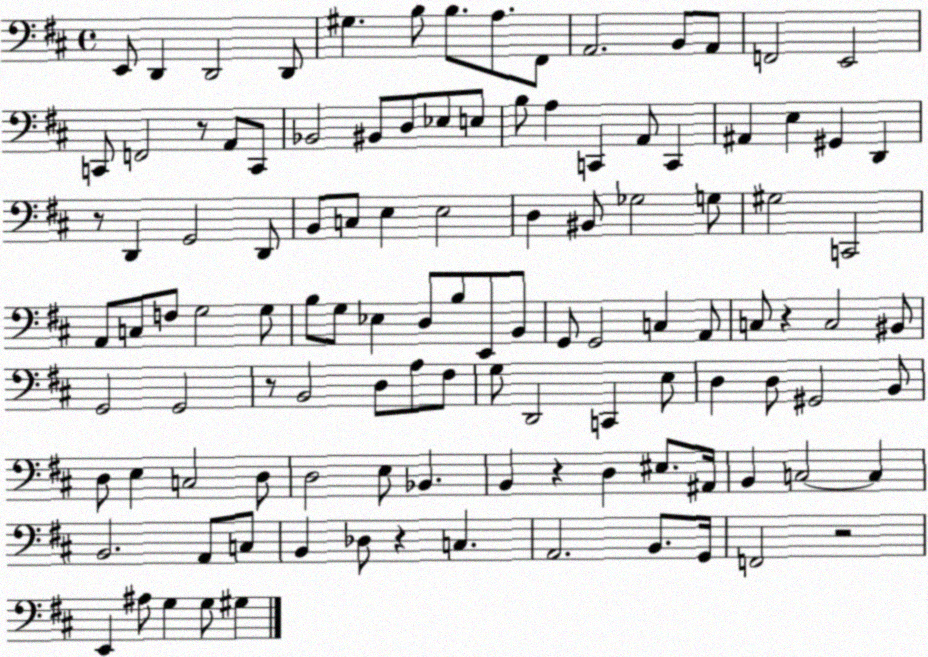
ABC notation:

X:1
T:
M:C
L:1/8
K:D clef=bass
E,, D,,2 D,,4 D,, | ^G,3 B, B,3/2 A,3/2 F,, | A,,6 B,, A,, | =F,,4 E,,4 |
=C,, =F,,4 z A,, =C,, | _B,,4 ^B,, D, _E, =E, | B, A,2 =C,,2 A,, =C,,2 | ^A,,2 E,2 ^G,,2 D,,2 |
z D,,2 G,,4 D,, | B,, =C, E,2 E,4 | D,2 ^B,, _G,4 =G, | ^G,4 =C,,4 |
A,, =C, =F, G,4 G, | B, G, _E,2 D, B, =E,, B,, | G,, G,,4 =C,2 A,, | =C, z2 =C,4 ^B,, |
G,,4 G,,4 | z B,,4 D, A, F, | G, D,,4 =C,,2 E, | D,2 D, ^G,,4 B,, |
D, E,2 =C,4 D, | D,4 E, _B,,3 | B,,2 z2 D,2 ^E,3/2 ^A,,/2 | B,,2 =C,4- =C,2 |
B,,6 A,, =C, | B,,2 _D, z2 =C,3 | A,,6 B,,3/2 G,,/2 | =F,,4 z4 |
E,,2 ^A, G,2 G, ^G,2 |]